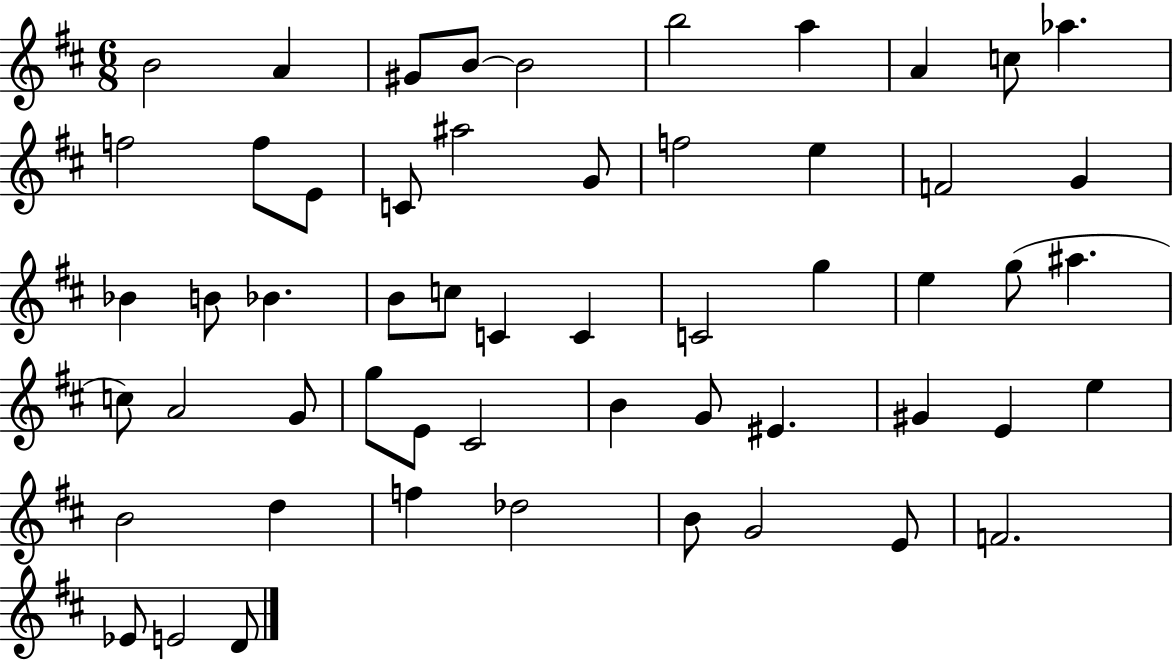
B4/h A4/q G#4/e B4/e B4/h B5/h A5/q A4/q C5/e Ab5/q. F5/h F5/e E4/e C4/e A#5/h G4/e F5/h E5/q F4/h G4/q Bb4/q B4/e Bb4/q. B4/e C5/e C4/q C4/q C4/h G5/q E5/q G5/e A#5/q. C5/e A4/h G4/e G5/e E4/e C#4/h B4/q G4/e E#4/q. G#4/q E4/q E5/q B4/h D5/q F5/q Db5/h B4/e G4/h E4/e F4/h. Eb4/e E4/h D4/e